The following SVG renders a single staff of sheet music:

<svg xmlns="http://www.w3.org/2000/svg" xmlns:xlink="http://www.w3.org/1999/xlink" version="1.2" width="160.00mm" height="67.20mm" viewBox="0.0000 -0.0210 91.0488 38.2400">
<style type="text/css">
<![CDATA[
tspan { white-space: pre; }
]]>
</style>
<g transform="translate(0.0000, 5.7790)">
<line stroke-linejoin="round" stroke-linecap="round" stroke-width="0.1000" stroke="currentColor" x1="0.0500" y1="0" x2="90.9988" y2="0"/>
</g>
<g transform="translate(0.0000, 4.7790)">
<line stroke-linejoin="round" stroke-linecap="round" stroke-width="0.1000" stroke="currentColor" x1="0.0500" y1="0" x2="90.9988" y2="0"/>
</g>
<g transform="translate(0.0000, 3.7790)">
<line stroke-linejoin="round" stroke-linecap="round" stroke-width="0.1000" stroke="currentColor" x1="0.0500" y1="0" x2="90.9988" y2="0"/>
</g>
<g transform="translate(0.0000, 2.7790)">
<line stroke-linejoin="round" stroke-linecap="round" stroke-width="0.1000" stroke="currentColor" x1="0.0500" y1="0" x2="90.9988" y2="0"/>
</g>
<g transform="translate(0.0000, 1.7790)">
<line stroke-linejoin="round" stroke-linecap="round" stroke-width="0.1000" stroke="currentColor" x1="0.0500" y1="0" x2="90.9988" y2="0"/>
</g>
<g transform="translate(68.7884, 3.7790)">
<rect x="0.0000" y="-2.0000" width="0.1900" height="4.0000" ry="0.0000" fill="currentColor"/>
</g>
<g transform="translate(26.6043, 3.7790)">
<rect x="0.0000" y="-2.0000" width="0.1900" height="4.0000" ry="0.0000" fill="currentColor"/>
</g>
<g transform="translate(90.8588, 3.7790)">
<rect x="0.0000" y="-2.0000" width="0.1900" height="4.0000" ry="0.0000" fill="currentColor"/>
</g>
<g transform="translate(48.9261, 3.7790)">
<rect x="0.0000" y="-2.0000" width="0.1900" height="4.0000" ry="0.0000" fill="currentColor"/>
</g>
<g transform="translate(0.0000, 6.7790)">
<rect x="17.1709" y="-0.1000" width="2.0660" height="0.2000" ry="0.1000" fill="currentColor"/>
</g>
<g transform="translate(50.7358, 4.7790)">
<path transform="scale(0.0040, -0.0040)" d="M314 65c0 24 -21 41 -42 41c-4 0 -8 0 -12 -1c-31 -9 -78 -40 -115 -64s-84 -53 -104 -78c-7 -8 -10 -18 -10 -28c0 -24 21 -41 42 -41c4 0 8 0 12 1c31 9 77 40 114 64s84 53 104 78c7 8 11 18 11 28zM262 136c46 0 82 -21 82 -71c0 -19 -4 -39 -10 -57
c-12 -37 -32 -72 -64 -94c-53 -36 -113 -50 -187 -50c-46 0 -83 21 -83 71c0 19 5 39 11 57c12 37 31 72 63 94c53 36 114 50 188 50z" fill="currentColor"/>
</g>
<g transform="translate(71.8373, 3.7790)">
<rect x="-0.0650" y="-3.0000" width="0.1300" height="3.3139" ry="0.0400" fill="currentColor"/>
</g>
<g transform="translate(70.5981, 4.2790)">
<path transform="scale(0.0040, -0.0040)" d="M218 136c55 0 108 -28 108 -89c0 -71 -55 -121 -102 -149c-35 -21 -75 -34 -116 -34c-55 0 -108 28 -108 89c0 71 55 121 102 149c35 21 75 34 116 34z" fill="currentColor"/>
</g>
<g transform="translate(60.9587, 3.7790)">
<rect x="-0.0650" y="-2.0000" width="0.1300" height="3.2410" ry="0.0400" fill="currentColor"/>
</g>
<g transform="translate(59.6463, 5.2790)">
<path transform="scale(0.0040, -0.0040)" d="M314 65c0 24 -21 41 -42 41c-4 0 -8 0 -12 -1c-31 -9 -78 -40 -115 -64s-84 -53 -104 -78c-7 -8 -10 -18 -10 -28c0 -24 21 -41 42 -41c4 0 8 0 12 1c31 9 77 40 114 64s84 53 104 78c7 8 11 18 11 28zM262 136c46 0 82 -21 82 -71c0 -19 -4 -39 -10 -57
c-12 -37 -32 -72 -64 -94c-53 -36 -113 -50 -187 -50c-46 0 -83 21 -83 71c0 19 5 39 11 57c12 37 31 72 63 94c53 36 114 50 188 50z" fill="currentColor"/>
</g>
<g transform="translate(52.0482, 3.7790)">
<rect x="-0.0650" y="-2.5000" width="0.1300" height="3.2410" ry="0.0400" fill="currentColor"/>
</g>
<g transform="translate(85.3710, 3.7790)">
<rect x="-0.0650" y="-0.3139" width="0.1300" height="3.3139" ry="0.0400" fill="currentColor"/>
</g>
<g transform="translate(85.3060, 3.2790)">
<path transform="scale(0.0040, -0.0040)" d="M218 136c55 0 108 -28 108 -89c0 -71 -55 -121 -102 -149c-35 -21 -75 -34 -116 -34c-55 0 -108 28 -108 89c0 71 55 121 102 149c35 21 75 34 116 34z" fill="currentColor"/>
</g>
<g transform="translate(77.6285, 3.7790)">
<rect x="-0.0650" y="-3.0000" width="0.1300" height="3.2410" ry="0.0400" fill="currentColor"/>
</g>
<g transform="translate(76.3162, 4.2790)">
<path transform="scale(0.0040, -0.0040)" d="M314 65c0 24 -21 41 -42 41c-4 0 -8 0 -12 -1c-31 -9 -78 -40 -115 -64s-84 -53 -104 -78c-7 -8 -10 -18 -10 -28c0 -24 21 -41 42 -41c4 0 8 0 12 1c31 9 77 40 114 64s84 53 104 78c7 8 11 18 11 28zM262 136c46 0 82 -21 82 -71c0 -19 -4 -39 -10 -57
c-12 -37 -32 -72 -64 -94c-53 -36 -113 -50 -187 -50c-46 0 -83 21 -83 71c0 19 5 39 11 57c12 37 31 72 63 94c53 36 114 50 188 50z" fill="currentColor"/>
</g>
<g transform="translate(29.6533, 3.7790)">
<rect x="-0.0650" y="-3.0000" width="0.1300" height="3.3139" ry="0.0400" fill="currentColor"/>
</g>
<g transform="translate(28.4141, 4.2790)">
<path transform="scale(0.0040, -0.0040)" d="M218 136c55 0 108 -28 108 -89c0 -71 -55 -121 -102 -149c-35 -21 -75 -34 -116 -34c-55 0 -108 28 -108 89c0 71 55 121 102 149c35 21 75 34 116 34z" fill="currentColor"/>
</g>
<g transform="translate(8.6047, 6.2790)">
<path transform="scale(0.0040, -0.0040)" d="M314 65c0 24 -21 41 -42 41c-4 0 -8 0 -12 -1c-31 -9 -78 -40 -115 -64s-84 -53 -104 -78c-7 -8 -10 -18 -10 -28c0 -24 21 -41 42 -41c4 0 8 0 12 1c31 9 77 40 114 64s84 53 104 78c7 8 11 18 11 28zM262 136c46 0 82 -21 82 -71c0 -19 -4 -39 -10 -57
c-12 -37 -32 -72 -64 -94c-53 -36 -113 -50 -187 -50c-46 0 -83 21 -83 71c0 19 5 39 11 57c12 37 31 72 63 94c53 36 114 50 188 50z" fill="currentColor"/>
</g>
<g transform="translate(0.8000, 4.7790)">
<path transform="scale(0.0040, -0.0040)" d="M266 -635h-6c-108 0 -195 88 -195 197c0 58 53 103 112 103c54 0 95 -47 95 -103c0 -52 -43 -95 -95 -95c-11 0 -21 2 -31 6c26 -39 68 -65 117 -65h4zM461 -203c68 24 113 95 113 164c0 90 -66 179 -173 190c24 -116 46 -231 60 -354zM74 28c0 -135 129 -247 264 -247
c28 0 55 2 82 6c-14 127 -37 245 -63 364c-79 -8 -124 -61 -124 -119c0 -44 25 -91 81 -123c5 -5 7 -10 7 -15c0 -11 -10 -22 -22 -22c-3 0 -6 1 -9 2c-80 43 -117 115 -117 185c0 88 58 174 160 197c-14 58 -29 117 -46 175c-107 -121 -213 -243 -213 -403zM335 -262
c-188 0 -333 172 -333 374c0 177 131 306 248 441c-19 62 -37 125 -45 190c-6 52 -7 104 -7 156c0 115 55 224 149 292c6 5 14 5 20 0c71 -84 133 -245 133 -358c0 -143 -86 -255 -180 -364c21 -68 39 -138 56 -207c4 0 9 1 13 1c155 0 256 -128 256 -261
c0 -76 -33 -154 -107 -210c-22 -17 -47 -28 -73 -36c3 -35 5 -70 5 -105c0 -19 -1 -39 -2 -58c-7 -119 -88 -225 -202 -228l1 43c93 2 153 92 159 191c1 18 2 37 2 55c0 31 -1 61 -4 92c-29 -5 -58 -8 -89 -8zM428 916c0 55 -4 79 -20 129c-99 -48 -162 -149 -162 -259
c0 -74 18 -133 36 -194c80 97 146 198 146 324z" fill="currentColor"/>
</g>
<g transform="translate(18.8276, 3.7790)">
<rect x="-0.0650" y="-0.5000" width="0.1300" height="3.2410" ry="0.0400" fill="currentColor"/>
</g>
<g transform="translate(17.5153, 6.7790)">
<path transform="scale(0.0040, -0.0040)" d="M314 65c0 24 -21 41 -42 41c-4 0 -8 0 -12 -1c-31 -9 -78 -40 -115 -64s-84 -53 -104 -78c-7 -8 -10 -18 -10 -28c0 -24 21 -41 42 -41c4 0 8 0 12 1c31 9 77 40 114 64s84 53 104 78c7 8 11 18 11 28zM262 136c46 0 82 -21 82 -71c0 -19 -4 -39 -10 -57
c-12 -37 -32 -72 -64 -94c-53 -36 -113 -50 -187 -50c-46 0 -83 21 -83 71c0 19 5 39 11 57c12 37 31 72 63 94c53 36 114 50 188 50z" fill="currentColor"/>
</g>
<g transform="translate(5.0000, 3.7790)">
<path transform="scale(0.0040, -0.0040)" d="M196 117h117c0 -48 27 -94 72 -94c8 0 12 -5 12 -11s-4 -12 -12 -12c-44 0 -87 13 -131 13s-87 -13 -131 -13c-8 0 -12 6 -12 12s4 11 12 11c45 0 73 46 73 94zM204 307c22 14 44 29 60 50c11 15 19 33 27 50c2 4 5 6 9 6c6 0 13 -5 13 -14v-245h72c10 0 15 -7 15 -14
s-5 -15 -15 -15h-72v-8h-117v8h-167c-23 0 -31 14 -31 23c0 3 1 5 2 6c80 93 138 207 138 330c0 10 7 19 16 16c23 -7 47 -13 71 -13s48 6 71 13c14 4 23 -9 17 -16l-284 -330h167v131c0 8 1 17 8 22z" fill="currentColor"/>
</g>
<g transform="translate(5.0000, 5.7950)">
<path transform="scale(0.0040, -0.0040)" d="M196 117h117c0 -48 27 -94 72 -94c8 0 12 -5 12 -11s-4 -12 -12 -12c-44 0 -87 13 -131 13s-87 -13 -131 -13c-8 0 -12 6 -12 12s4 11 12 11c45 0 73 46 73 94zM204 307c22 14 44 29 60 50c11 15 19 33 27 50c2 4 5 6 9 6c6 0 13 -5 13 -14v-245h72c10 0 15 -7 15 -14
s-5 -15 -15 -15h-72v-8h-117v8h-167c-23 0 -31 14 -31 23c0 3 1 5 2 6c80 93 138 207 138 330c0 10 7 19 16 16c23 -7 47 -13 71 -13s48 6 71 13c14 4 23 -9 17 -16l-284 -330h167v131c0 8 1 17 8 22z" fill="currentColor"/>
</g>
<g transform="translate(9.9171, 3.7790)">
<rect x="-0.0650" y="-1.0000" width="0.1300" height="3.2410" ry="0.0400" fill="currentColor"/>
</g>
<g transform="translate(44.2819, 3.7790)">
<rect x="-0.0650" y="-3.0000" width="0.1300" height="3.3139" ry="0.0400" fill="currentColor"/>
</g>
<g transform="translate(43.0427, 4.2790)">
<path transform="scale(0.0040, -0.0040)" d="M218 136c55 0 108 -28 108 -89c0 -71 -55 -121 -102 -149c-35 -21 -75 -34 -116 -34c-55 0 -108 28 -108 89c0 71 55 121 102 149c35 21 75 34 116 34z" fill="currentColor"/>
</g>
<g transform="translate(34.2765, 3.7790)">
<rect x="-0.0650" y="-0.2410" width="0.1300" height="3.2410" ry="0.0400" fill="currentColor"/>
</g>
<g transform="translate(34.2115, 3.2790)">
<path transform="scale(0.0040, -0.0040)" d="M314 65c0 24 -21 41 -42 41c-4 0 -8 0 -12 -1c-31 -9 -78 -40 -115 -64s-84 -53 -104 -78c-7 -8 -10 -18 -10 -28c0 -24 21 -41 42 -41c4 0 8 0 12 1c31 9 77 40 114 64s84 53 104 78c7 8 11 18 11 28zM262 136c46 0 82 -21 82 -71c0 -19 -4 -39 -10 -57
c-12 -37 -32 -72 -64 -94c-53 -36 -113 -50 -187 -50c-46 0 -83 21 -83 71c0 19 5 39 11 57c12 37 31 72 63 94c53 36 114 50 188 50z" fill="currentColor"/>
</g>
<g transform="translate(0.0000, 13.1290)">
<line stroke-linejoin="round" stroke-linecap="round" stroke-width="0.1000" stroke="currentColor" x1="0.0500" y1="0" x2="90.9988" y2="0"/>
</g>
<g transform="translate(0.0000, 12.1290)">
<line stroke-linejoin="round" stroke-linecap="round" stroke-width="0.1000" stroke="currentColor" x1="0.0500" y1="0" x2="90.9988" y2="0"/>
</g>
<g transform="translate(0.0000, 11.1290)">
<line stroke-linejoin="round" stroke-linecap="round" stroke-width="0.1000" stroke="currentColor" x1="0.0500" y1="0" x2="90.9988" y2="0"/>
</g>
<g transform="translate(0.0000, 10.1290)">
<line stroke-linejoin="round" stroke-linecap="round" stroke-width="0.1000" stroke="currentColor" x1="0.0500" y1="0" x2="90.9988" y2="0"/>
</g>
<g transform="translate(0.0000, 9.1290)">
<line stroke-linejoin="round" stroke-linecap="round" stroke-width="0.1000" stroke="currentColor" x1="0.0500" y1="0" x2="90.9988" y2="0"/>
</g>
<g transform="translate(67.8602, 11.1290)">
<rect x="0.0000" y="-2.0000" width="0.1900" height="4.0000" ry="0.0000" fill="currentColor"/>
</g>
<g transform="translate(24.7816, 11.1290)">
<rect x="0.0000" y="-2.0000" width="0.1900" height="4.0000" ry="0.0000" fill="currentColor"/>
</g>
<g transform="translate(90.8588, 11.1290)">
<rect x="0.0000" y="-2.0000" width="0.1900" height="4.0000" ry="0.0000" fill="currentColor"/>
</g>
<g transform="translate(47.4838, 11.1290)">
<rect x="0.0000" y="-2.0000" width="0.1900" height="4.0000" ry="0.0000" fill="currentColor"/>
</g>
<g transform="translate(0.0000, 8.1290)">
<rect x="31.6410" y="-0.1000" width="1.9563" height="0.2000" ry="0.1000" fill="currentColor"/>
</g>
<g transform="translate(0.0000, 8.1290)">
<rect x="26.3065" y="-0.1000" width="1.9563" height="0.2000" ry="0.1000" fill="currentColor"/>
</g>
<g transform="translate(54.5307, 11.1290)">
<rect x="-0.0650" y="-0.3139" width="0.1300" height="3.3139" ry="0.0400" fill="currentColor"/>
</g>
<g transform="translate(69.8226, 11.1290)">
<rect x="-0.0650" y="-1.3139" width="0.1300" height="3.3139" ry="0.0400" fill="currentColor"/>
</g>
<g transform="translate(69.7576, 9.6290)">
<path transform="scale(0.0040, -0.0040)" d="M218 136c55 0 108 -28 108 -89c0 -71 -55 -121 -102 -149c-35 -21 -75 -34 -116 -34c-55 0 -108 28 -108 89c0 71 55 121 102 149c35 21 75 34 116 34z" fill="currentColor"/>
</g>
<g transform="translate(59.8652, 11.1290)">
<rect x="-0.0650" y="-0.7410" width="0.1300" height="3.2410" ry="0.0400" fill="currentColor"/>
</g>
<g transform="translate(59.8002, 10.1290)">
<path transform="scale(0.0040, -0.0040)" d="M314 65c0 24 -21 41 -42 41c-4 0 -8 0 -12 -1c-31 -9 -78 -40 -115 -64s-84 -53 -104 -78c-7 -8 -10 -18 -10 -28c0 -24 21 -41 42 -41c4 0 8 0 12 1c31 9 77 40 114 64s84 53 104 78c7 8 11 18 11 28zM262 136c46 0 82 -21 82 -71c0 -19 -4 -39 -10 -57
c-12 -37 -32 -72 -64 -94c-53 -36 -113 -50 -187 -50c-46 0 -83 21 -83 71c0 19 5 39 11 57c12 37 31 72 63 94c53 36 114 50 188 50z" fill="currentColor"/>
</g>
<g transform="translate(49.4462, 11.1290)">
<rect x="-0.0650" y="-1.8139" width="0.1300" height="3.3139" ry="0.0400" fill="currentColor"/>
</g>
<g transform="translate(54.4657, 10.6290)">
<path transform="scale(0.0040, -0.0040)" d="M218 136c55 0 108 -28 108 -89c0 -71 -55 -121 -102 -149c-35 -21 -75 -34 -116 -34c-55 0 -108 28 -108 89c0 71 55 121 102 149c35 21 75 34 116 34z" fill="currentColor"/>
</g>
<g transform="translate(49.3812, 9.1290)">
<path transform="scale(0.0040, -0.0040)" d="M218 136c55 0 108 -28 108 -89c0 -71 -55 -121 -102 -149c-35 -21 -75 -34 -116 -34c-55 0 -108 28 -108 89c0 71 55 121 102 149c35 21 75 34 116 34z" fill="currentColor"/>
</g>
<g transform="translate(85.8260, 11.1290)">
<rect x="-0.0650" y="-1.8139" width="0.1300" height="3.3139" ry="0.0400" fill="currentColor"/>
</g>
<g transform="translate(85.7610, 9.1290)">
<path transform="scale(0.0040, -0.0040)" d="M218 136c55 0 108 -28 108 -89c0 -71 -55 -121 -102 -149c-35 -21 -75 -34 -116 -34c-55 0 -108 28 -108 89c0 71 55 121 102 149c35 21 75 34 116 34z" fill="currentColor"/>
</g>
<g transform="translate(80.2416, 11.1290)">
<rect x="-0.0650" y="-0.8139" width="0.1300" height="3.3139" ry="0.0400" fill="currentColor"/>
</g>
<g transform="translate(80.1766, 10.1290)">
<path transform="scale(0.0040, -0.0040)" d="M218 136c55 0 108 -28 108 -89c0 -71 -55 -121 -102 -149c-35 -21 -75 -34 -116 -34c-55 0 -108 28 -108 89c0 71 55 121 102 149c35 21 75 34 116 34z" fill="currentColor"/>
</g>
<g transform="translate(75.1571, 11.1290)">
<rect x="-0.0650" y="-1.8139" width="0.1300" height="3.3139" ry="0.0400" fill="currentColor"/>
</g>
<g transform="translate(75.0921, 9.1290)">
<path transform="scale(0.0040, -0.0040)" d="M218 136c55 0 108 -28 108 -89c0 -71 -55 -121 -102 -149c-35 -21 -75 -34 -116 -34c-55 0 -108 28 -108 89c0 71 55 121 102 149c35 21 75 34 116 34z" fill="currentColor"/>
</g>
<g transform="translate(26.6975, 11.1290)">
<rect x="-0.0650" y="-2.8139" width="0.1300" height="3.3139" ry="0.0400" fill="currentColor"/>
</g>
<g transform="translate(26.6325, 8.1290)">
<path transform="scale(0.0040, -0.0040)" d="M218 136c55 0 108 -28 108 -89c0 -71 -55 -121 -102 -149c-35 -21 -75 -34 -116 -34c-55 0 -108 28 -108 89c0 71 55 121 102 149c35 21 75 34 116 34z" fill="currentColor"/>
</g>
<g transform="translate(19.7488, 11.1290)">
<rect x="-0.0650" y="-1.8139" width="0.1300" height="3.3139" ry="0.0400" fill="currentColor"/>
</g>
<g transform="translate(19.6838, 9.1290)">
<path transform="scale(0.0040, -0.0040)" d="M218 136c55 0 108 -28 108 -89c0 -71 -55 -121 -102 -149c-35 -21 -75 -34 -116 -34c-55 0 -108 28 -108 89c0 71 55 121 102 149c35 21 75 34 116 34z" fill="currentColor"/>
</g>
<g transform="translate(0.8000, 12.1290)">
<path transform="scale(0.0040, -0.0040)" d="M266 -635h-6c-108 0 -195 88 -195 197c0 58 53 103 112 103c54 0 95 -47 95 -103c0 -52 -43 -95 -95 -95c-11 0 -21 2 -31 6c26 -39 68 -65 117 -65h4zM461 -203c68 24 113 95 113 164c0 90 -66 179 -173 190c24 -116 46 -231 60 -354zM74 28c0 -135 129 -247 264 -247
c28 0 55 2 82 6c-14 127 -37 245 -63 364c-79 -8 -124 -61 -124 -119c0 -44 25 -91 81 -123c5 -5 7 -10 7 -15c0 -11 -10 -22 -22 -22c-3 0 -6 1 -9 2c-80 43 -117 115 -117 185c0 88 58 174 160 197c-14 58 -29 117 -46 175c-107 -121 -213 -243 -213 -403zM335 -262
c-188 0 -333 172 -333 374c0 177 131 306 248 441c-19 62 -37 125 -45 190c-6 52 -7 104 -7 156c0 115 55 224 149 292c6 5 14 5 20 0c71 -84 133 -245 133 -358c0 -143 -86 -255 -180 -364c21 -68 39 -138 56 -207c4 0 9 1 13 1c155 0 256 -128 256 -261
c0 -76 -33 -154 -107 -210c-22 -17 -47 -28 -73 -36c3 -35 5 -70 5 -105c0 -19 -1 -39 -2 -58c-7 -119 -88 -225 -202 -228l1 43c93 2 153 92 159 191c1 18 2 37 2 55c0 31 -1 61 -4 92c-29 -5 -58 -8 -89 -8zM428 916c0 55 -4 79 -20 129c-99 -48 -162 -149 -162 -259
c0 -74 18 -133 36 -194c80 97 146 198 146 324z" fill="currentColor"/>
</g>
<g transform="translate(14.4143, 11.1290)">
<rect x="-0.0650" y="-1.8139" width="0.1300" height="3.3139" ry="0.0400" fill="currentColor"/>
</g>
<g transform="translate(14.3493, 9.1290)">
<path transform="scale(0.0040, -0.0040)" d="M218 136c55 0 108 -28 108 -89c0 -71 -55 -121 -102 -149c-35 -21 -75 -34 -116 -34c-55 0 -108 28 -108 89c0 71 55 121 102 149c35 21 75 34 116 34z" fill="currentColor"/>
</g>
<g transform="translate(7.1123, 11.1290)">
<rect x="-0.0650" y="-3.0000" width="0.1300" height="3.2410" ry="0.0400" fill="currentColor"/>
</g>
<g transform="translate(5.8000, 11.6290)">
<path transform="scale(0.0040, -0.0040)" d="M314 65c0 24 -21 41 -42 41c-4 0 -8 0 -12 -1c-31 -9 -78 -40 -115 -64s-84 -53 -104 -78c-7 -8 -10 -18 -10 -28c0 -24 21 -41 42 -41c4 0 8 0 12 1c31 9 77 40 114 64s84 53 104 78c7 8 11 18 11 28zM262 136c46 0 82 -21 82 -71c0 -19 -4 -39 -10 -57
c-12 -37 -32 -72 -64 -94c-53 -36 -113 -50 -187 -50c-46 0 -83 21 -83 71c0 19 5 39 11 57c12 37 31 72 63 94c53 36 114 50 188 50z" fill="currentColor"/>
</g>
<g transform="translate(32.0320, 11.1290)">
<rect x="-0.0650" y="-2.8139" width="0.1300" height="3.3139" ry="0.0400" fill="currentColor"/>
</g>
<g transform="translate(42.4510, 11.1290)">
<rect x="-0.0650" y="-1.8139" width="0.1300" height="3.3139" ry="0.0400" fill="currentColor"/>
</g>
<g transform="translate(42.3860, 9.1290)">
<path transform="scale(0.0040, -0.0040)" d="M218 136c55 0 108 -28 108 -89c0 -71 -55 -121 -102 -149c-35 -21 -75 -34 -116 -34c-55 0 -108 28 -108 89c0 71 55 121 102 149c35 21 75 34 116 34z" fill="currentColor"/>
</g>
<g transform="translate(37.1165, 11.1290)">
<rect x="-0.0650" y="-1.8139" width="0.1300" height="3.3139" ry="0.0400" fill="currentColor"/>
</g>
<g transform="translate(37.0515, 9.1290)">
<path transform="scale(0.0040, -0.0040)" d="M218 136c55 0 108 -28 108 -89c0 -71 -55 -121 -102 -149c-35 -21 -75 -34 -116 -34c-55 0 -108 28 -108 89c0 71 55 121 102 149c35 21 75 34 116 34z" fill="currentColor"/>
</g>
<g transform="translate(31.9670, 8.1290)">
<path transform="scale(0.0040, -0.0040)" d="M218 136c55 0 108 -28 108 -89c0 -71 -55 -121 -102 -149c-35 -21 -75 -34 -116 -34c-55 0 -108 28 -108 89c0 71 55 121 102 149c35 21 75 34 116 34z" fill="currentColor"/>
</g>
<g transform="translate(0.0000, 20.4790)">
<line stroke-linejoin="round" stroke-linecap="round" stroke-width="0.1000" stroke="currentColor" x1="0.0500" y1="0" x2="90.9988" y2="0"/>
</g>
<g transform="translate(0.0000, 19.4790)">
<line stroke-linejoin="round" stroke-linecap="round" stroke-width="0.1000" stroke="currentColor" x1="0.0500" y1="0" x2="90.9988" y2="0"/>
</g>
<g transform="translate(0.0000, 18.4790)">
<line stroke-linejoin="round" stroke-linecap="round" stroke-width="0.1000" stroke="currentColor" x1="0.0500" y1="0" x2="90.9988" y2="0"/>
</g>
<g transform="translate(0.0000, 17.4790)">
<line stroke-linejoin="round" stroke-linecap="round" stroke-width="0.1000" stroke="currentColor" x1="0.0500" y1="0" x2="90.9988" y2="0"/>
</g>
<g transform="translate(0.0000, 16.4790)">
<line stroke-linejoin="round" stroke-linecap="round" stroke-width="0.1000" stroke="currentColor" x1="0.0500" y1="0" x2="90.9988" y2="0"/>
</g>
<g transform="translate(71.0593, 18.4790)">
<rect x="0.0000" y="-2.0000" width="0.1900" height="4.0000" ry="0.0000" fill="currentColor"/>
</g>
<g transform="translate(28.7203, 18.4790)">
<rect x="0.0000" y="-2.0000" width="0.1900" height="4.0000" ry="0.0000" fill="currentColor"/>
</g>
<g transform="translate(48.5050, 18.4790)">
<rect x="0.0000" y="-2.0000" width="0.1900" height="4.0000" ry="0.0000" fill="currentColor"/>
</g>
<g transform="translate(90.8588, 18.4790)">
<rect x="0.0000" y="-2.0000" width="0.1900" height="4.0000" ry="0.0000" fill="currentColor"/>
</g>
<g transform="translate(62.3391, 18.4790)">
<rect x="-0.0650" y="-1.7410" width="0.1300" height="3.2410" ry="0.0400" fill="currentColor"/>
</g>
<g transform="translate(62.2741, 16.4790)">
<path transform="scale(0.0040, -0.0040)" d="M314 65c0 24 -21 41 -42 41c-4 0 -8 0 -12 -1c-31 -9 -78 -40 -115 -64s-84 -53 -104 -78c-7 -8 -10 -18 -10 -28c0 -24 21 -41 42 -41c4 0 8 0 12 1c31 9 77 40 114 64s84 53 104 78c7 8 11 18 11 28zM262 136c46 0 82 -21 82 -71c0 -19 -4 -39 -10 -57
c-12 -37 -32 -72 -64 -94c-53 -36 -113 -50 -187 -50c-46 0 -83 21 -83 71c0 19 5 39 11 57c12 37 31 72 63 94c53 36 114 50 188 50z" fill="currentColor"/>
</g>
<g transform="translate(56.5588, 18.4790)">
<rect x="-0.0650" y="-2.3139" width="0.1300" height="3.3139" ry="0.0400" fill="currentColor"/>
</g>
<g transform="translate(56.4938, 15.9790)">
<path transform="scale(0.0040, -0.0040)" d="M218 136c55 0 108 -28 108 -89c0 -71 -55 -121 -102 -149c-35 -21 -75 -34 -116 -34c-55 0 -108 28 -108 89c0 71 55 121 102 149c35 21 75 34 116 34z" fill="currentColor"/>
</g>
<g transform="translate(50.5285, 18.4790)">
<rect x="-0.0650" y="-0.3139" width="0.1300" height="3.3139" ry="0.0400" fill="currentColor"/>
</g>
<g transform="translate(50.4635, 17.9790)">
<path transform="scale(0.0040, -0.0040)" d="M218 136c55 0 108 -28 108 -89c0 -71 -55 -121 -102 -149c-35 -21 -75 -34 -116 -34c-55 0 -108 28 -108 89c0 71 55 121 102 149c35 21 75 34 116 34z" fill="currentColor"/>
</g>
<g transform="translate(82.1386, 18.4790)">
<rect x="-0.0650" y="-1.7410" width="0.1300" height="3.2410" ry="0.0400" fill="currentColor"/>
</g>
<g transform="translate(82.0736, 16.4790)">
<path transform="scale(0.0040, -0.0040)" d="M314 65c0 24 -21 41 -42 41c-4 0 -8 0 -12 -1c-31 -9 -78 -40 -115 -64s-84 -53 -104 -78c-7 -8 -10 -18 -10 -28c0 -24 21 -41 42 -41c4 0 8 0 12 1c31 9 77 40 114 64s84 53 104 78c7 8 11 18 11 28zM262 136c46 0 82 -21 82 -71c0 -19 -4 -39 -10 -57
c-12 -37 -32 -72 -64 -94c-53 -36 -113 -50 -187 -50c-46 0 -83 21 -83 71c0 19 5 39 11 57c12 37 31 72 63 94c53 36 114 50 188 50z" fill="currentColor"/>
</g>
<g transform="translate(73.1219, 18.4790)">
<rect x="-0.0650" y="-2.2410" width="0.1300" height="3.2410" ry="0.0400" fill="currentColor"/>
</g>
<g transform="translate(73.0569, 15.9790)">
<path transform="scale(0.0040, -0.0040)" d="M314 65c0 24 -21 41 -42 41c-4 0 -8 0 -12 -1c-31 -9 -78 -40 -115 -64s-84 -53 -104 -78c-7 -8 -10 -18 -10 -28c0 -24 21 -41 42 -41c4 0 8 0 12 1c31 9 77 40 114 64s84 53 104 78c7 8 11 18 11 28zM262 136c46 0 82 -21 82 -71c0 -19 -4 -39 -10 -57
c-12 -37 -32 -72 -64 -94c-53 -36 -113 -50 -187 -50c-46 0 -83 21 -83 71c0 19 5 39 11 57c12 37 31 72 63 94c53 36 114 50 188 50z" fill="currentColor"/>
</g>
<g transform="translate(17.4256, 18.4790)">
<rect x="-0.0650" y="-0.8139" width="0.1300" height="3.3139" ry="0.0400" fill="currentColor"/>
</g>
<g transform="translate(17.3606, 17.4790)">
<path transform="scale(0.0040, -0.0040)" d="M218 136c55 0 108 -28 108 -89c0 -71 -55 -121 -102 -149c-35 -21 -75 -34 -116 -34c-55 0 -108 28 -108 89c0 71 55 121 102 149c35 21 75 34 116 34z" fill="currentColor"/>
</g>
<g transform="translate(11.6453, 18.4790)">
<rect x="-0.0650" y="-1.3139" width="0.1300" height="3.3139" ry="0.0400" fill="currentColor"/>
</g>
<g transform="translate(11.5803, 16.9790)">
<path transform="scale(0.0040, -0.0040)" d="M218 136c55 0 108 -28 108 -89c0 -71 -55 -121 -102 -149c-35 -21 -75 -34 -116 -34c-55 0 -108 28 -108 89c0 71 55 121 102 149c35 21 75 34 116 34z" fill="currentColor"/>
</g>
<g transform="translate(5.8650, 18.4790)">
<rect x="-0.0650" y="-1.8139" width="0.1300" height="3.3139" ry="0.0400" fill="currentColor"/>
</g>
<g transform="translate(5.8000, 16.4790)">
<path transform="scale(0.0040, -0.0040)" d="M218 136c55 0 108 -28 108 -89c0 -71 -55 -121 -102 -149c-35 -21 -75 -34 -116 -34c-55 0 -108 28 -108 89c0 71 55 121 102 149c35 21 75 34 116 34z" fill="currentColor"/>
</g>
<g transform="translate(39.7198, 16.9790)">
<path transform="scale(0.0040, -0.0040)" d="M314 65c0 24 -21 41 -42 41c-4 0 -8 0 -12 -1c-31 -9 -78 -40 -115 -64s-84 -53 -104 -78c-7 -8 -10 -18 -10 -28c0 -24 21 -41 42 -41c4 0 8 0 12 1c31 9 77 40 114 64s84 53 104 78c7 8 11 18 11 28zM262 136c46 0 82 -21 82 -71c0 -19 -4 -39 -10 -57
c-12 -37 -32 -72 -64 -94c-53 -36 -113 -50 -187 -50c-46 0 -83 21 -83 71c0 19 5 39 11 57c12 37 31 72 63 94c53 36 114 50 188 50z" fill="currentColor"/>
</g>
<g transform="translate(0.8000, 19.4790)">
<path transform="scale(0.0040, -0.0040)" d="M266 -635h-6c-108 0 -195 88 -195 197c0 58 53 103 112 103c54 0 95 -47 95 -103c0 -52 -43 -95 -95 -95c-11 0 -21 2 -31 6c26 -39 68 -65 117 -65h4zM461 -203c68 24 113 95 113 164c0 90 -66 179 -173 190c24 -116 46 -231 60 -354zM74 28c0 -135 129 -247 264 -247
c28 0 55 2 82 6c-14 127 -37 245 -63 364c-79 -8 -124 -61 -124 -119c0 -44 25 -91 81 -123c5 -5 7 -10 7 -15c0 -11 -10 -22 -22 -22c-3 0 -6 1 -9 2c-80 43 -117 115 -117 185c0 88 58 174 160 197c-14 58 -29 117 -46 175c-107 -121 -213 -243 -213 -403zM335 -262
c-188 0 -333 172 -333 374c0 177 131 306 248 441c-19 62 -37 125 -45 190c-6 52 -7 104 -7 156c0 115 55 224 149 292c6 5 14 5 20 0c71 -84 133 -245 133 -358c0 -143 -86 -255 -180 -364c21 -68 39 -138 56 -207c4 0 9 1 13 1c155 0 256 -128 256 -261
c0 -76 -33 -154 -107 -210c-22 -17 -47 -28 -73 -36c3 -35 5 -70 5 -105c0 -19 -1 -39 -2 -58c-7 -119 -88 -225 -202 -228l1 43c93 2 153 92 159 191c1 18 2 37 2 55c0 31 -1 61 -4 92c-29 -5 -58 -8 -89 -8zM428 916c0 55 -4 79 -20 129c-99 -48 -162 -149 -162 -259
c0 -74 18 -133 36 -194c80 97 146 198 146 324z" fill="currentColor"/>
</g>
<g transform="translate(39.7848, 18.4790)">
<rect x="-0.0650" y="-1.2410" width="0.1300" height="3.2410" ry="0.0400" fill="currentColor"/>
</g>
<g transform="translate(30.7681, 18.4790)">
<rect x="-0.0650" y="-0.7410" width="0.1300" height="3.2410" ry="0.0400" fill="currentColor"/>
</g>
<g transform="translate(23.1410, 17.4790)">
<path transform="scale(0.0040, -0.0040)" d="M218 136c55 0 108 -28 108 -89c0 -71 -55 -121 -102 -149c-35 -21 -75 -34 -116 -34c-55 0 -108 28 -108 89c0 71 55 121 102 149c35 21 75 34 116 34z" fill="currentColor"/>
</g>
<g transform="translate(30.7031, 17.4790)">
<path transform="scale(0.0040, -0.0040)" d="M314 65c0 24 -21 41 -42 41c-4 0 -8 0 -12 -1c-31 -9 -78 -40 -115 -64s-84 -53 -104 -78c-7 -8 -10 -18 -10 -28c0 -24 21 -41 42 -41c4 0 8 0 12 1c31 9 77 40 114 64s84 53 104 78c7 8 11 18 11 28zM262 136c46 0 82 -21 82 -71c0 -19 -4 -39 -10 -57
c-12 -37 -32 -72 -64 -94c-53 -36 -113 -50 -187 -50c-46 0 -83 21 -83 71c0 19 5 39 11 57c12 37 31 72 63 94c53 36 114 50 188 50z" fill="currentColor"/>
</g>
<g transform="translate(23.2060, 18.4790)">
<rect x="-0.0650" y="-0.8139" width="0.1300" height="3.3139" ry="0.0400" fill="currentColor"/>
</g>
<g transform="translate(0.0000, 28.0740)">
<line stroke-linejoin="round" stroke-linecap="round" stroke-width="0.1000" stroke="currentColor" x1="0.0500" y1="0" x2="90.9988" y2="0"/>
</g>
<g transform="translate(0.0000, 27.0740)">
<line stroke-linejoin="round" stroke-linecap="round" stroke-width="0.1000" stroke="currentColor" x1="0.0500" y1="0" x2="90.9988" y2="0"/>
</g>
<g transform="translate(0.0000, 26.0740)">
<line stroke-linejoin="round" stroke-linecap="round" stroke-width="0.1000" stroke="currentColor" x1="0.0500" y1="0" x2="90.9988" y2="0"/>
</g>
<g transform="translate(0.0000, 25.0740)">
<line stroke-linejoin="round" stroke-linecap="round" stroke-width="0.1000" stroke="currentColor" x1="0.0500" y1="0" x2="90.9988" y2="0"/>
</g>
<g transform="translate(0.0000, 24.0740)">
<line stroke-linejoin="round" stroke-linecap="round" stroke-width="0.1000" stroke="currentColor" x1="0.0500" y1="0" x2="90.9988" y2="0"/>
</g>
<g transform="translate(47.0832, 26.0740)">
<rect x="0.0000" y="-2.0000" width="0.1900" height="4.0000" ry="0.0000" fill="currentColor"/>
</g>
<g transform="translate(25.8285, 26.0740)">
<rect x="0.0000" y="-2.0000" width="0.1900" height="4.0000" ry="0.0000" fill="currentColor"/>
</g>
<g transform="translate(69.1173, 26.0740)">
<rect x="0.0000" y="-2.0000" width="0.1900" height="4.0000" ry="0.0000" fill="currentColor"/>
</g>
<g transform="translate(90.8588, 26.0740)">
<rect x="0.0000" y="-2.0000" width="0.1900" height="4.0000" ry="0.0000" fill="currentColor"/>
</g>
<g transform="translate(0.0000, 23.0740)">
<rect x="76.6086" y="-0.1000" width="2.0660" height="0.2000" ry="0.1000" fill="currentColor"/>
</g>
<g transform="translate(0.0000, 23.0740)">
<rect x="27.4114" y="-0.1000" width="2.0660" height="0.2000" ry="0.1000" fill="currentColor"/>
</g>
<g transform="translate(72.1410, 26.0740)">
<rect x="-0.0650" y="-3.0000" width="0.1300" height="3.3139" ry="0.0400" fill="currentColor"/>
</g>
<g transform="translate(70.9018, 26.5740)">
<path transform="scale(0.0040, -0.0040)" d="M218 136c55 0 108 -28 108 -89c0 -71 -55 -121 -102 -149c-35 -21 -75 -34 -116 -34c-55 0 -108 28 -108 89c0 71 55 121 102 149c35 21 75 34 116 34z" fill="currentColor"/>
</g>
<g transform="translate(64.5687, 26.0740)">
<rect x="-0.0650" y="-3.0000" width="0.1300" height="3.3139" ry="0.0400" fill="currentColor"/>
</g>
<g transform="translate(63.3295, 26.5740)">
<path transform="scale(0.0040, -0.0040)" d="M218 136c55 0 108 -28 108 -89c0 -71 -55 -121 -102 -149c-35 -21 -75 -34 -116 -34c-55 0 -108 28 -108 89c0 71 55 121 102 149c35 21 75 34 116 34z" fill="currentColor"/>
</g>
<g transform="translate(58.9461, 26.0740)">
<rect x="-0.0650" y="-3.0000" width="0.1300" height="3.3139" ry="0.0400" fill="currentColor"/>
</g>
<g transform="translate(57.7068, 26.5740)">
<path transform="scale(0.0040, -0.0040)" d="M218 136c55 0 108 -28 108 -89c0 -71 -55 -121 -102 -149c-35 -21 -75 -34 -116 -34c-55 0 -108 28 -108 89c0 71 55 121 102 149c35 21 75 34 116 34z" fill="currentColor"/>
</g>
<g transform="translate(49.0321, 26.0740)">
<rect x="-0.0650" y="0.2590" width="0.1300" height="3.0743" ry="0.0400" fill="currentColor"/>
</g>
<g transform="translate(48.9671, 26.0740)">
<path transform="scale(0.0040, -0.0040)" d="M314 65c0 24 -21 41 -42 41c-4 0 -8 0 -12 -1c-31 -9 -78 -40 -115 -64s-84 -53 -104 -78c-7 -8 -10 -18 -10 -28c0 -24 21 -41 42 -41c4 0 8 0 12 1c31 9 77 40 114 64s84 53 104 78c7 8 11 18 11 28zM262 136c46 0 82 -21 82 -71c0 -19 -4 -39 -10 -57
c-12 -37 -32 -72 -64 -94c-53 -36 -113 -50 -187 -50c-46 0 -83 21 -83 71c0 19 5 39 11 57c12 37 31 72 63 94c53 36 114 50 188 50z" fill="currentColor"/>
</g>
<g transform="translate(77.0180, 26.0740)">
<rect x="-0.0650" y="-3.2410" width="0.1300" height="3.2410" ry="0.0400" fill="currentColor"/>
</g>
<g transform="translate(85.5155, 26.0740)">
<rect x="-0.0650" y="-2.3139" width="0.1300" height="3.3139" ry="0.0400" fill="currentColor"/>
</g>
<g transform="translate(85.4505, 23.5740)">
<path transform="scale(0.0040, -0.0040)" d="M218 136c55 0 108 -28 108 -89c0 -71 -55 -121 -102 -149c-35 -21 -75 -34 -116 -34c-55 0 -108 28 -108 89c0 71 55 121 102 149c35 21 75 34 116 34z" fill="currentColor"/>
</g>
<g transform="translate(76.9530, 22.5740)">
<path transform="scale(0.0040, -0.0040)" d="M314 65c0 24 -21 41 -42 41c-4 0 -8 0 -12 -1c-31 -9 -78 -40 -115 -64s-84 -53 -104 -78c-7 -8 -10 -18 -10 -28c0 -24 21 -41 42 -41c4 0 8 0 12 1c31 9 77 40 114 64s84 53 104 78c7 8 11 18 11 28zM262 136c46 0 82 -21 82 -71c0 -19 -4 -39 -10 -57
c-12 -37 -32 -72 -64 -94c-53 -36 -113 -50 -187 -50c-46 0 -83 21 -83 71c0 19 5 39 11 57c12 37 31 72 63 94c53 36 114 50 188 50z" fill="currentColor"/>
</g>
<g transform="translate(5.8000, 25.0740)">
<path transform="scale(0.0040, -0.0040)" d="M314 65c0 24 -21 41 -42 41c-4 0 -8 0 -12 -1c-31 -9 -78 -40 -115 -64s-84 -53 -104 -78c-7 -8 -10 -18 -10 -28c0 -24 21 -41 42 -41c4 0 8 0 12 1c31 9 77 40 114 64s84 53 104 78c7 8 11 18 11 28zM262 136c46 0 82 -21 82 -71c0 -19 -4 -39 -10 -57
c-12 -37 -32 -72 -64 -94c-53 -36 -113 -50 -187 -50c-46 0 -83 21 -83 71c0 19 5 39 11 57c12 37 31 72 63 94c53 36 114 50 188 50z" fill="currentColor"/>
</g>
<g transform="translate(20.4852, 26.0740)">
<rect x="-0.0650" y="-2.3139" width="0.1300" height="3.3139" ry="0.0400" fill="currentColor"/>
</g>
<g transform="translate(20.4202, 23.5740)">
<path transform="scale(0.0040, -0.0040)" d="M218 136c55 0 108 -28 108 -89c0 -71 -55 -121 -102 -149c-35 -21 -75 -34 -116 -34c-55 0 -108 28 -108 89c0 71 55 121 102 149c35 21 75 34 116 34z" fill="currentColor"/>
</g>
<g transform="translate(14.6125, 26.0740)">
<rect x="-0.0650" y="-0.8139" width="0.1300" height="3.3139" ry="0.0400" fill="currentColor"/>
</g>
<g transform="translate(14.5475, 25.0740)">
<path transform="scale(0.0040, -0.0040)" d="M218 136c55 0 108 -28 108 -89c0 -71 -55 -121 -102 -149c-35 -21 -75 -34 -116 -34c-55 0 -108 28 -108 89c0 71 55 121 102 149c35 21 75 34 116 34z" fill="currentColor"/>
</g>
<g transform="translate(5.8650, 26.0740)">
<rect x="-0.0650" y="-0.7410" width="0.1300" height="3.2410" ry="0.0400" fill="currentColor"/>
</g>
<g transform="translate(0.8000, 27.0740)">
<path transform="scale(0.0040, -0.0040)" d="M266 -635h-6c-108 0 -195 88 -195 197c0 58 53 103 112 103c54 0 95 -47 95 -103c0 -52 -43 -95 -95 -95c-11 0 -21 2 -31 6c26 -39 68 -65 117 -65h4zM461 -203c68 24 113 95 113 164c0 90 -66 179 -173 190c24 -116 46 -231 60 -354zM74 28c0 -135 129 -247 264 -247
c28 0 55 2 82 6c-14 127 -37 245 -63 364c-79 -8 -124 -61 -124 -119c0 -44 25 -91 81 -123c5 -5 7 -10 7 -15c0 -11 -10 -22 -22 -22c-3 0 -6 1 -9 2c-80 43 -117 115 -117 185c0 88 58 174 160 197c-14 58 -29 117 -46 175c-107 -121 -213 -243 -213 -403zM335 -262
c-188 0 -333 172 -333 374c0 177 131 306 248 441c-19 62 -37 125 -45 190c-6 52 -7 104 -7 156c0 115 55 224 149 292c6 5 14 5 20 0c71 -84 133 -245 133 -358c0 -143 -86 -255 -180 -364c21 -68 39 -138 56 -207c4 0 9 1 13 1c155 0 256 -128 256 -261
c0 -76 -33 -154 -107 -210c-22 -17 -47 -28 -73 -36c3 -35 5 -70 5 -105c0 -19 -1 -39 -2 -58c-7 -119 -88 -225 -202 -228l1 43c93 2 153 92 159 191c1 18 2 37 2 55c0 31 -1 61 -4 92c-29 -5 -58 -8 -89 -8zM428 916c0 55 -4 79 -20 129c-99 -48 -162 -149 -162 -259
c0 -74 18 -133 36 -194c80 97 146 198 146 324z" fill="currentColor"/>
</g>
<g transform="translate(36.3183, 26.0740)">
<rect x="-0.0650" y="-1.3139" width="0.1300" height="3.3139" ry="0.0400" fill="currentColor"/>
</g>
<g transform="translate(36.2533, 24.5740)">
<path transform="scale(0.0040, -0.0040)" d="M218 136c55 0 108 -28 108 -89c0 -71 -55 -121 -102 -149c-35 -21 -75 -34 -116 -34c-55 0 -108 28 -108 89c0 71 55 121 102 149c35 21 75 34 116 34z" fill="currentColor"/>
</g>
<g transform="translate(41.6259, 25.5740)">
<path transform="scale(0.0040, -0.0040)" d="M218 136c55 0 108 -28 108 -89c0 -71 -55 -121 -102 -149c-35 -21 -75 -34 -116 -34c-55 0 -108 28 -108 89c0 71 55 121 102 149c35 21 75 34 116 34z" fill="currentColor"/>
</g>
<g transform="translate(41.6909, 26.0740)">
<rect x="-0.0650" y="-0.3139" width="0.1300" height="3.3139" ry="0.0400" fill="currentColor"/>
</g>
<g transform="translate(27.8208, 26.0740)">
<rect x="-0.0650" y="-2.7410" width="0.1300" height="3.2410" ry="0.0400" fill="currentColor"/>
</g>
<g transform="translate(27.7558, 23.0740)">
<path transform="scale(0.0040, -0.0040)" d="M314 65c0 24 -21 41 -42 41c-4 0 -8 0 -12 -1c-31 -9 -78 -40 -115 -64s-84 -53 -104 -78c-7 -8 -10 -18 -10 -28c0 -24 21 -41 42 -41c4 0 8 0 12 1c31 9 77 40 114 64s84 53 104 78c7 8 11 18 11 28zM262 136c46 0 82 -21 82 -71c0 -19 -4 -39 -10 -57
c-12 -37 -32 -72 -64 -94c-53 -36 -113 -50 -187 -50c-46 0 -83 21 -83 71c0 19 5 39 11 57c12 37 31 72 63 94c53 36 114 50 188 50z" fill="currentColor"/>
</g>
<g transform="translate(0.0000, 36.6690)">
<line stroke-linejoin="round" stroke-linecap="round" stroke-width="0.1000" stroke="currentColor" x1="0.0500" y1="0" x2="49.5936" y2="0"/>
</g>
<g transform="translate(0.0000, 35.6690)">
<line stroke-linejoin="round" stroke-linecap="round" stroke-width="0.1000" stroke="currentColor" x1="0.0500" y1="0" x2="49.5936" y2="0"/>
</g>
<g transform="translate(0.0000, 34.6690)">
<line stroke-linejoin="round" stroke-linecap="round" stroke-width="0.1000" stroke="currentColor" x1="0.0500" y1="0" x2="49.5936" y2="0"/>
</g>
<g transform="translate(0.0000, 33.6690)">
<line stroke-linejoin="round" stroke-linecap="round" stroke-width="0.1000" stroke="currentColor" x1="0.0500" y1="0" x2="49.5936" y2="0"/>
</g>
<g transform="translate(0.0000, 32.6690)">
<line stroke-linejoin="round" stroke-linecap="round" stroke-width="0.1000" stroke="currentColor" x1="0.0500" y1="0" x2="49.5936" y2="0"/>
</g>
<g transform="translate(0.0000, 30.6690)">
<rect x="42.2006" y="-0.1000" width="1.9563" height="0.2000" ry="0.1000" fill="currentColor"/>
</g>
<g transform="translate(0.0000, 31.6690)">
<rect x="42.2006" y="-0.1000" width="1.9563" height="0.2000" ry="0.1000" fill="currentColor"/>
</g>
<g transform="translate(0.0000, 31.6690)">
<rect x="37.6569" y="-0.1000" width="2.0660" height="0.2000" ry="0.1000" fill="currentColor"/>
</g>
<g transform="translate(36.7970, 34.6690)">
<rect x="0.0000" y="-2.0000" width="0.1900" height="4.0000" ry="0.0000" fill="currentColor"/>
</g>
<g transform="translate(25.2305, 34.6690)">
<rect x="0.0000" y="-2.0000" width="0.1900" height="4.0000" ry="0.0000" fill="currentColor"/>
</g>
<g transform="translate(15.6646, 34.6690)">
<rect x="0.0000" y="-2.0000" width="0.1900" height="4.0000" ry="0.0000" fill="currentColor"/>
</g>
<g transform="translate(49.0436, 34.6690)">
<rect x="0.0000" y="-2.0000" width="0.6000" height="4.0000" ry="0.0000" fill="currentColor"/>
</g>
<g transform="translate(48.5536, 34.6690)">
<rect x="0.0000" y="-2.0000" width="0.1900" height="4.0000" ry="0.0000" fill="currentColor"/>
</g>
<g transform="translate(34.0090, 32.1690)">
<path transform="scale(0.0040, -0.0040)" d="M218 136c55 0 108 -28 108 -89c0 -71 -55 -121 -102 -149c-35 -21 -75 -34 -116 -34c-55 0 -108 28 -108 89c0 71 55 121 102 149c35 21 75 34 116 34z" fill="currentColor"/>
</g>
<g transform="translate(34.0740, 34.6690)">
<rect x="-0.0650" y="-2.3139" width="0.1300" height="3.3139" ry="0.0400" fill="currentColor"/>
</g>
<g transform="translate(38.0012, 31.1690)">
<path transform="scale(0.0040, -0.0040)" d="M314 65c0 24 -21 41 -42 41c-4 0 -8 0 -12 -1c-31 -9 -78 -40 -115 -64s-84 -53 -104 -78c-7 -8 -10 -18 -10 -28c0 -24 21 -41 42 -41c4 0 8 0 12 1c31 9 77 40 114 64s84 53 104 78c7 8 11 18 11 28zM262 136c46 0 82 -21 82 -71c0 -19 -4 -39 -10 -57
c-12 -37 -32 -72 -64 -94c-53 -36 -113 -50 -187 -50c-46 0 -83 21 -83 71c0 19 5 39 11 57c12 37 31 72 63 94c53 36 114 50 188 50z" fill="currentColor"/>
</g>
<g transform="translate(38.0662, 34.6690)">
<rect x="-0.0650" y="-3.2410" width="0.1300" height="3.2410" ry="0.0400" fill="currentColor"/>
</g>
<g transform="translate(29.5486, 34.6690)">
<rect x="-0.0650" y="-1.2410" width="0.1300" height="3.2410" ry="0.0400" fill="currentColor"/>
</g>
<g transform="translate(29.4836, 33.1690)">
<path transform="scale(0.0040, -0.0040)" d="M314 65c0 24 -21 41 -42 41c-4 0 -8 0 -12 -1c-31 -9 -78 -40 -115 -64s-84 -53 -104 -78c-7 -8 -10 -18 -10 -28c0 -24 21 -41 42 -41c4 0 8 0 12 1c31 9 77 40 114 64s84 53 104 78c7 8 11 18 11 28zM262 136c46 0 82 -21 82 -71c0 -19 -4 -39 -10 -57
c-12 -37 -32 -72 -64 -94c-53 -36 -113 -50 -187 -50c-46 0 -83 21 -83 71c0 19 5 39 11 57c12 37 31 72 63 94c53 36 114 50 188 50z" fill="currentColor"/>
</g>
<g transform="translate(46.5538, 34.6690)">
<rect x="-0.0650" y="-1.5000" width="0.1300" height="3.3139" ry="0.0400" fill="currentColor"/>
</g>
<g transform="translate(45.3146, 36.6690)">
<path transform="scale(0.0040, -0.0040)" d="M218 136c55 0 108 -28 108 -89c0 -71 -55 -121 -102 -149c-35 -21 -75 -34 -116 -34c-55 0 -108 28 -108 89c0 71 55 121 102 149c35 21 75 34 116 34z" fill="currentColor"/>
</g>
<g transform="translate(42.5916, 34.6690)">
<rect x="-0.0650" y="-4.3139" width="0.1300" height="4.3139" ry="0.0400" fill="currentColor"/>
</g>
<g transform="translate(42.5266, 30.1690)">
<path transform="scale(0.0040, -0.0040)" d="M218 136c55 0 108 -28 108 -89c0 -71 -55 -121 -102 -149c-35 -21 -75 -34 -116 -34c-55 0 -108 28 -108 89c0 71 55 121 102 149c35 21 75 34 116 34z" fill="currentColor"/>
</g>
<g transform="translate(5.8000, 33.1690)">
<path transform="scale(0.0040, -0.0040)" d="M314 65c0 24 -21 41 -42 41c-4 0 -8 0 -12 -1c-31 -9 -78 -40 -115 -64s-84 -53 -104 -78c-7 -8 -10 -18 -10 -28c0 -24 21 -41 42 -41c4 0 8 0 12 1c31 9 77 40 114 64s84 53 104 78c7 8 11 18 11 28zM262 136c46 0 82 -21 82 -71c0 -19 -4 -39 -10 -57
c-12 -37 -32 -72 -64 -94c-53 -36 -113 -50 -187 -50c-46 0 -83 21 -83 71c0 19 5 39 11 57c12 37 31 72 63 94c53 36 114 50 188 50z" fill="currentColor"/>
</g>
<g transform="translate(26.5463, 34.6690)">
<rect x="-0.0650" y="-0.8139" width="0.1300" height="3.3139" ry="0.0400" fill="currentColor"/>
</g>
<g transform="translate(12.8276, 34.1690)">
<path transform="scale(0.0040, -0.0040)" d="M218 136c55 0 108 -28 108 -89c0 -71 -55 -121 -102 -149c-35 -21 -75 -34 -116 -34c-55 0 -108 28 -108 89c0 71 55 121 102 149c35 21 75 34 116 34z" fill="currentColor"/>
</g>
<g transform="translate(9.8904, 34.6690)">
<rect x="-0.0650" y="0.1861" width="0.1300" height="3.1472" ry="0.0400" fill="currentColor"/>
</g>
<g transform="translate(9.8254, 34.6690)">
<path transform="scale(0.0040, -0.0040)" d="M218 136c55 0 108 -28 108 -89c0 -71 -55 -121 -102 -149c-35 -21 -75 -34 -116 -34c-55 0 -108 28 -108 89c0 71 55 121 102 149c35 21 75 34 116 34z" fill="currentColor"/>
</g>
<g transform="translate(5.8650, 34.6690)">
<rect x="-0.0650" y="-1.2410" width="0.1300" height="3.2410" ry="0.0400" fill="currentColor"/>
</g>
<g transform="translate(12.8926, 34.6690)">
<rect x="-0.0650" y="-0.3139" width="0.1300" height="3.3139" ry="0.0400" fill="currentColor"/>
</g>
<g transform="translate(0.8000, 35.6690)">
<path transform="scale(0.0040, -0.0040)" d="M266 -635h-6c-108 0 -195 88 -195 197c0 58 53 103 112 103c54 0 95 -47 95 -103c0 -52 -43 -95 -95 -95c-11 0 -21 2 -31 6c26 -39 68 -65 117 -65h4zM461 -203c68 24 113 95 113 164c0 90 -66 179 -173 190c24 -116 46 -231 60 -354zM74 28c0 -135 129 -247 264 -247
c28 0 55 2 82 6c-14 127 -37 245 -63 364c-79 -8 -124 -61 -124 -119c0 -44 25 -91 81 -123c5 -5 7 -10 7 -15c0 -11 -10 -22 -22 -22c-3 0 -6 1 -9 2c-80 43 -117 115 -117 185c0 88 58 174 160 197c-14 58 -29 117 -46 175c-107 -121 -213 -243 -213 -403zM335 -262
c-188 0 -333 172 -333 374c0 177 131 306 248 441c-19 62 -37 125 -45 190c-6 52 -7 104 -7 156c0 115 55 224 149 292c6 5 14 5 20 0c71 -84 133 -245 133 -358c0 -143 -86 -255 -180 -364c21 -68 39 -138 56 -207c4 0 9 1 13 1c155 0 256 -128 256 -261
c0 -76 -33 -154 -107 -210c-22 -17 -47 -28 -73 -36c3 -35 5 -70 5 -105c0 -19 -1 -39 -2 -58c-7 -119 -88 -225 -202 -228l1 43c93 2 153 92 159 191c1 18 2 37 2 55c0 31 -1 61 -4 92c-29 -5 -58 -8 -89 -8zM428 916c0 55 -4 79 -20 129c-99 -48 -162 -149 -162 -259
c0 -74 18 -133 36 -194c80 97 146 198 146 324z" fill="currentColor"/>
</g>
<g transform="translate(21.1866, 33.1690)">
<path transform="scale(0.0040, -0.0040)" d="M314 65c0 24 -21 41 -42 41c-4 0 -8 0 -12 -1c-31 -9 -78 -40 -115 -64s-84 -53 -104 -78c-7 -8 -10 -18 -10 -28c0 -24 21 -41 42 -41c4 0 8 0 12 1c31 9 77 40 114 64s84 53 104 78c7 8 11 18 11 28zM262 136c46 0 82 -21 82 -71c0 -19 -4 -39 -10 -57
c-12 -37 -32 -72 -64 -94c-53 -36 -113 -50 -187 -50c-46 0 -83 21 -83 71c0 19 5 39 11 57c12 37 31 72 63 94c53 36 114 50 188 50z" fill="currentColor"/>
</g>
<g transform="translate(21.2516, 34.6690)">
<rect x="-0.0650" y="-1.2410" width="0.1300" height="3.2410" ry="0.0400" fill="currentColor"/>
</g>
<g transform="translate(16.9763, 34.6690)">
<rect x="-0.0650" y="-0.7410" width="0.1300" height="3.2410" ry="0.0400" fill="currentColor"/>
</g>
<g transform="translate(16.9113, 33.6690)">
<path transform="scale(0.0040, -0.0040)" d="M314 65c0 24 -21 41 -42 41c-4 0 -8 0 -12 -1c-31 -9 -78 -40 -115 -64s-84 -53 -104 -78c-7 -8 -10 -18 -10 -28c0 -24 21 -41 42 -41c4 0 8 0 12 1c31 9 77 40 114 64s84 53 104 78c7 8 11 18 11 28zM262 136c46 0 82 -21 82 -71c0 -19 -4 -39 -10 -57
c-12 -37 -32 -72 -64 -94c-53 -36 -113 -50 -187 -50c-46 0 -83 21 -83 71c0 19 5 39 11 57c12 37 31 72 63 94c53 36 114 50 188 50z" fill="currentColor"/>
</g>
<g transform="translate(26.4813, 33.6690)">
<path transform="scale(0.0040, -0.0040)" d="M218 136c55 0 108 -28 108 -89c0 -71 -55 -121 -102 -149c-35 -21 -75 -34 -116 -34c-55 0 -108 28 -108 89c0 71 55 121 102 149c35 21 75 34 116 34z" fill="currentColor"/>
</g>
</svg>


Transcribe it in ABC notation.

X:1
T:
M:4/4
L:1/8
K:C
D4 C4 | A2 c4 A2 | G4 F4 | A2 A4 c2 |
A4 f2 f2 | a2 a2 f2 f2 | f2 c2 d4 | e2 f2 d2 f2 |
f2 e2 d2 d2 | d4 e4 | c2 g2 f4 | g4 f4 |
d4 d2 g2 | a4 e2 c2 | B4 A2 A2 | A2 b4 g2 |
e4 B2 c2 | d4 e4 | d2 e4 g2 | b4 d'2 E2 |]